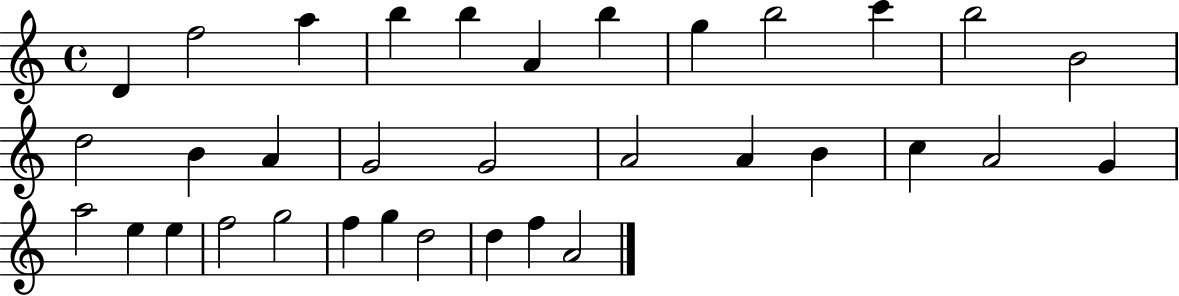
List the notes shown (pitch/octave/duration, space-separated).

D4/q F5/h A5/q B5/q B5/q A4/q B5/q G5/q B5/h C6/q B5/h B4/h D5/h B4/q A4/q G4/h G4/h A4/h A4/q B4/q C5/q A4/h G4/q A5/h E5/q E5/q F5/h G5/h F5/q G5/q D5/h D5/q F5/q A4/h